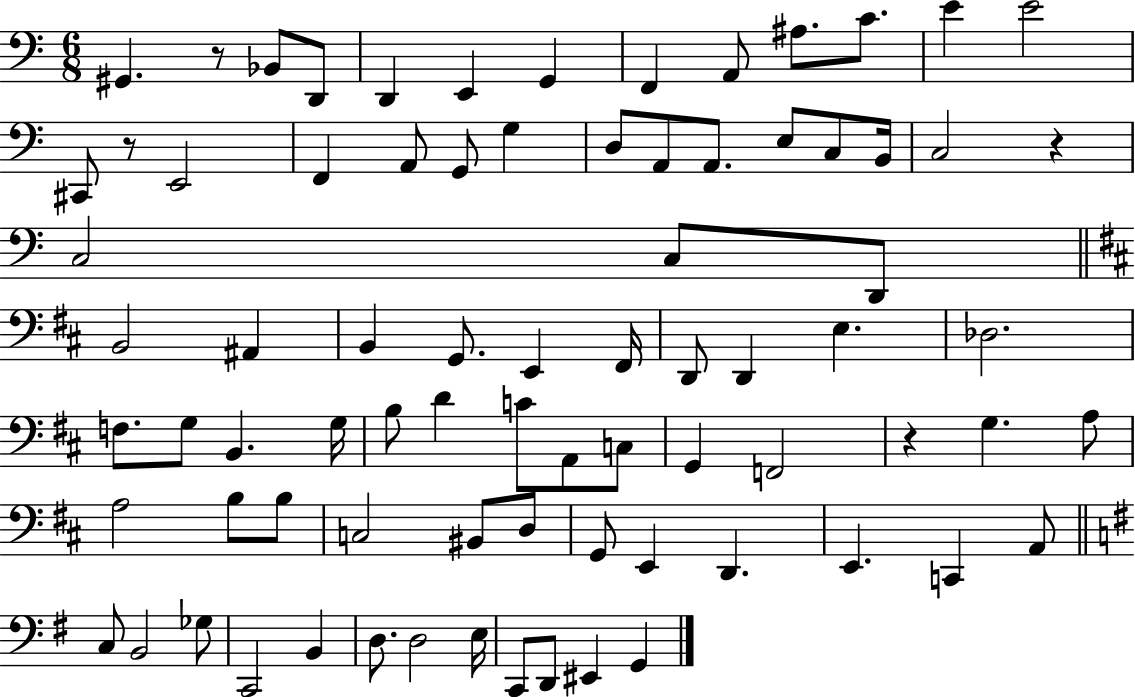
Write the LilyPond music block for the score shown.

{
  \clef bass
  \numericTimeSignature
  \time 6/8
  \key c \major
  gis,4. r8 bes,8 d,8 | d,4 e,4 g,4 | f,4 a,8 ais8. c'8. | e'4 e'2 | \break cis,8 r8 e,2 | f,4 a,8 g,8 g4 | d8 a,8 a,8. e8 c8 b,16 | c2 r4 | \break c2 c8 d,8 | \bar "||" \break \key d \major b,2 ais,4 | b,4 g,8. e,4 fis,16 | d,8 d,4 e4. | des2. | \break f8. g8 b,4. g16 | b8 d'4 c'8 a,8 c8 | g,4 f,2 | r4 g4. a8 | \break a2 b8 b8 | c2 bis,8 d8 | g,8 e,4 d,4. | e,4. c,4 a,8 | \break \bar "||" \break \key g \major c8 b,2 ges8 | c,2 b,4 | d8. d2 e16 | c,8 d,8 eis,4 g,4 | \break \bar "|."
}